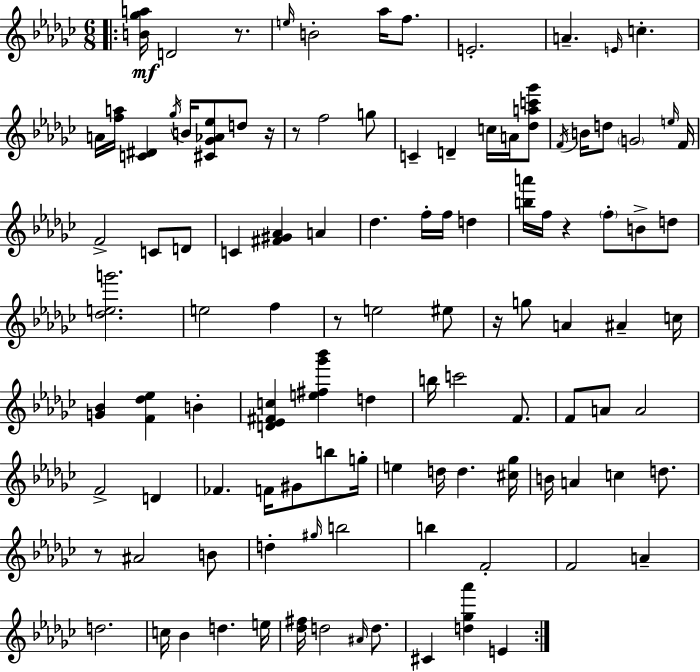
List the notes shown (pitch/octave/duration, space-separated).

[B4,Gb5,A5]/s D4/h R/e. {E5/s} B4/h Ab5/s F5/e. E4/h. A4/q. {E4/s} C5/q. A4/s [F5,A5]/s [C4,D#4]/q {Gb5/s} B4/s [C#4,Gb4,Ab4,Eb5]/e D5/e R/s R/e F5/h G5/e C4/q D4/q C5/s A4/s [Db5,A5,C6,Gb6]/e {F4/s} B4/s D5/e G4/h {E5/s} F4/s F4/h C4/e D4/e C4/q [F#4,G#4,Ab4]/q A4/q Db5/q. F5/s F5/s D5/q [B5,A6]/s F5/s R/q F5/e B4/e D5/e [Db5,E5,G6]/h. E5/h F5/q R/e E5/h E#5/e R/s G5/e A4/q A#4/q C5/s [G4,Bb4]/q [F4,Db5,Eb5]/q B4/q [D4,Eb4,F#4,C5]/q [E5,F#5,Gb6,Bb6]/q D5/q B5/s C6/h F4/e. F4/e A4/e A4/h F4/h D4/q Fb4/q. F4/s G#4/e B5/e G5/s E5/q D5/s D5/q. [C#5,Gb5]/s B4/s A4/q C5/q D5/e. R/e A#4/h B4/e D5/q {G#5/s} B5/h B5/q F4/h F4/h A4/q D5/h. C5/s Bb4/q D5/q. E5/s [Db5,F#5]/s D5/h {A#4/s} D5/e. C#4/q [D5,Gb5,Ab6]/q E4/q